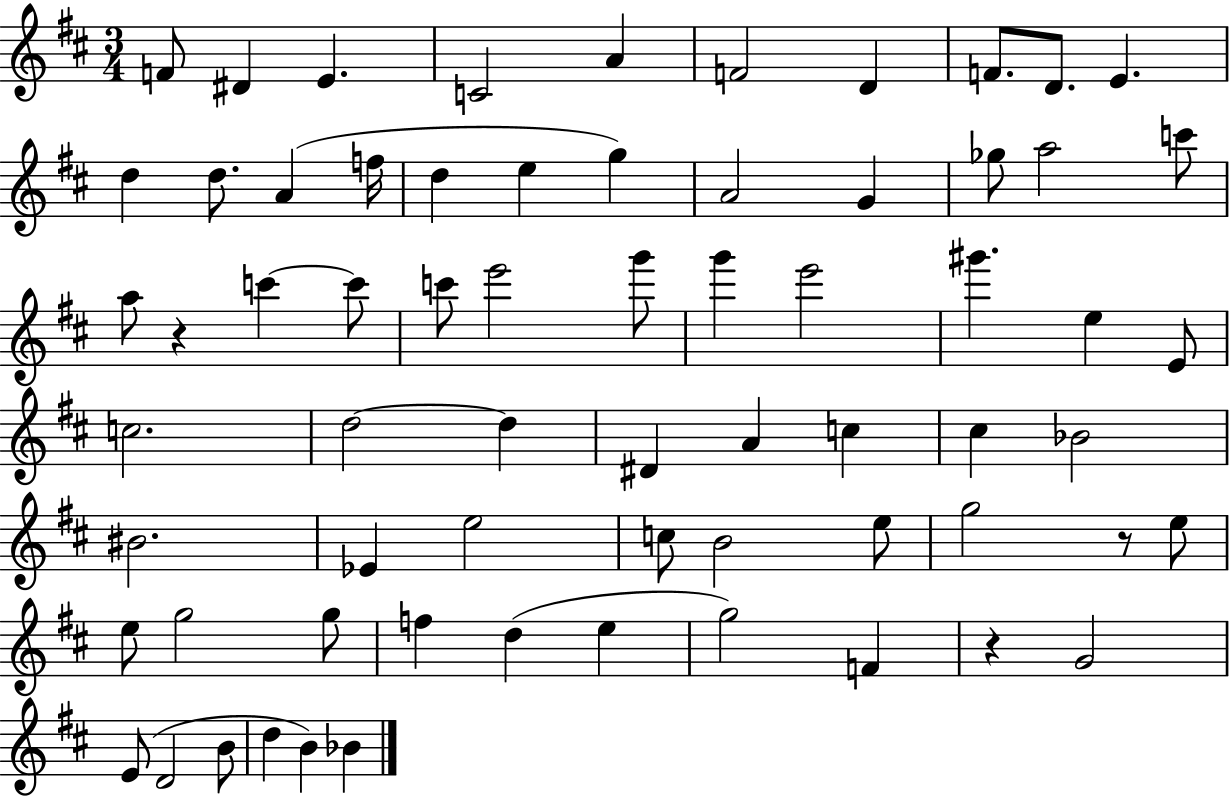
{
  \clef treble
  \numericTimeSignature
  \time 3/4
  \key d \major
  f'8 dis'4 e'4. | c'2 a'4 | f'2 d'4 | f'8. d'8. e'4. | \break d''4 d''8. a'4( f''16 | d''4 e''4 g''4) | a'2 g'4 | ges''8 a''2 c'''8 | \break a''8 r4 c'''4~ c'''8 | c'''8 e'''2 g'''8 | g'''4 e'''2 | gis'''4. e''4 e'8 | \break c''2. | d''2~ d''4 | dis'4 a'4 c''4 | cis''4 bes'2 | \break bis'2. | ees'4 e''2 | c''8 b'2 e''8 | g''2 r8 e''8 | \break e''8 g''2 g''8 | f''4 d''4( e''4 | g''2) f'4 | r4 g'2 | \break e'8( d'2 b'8 | d''4 b'4) bes'4 | \bar "|."
}